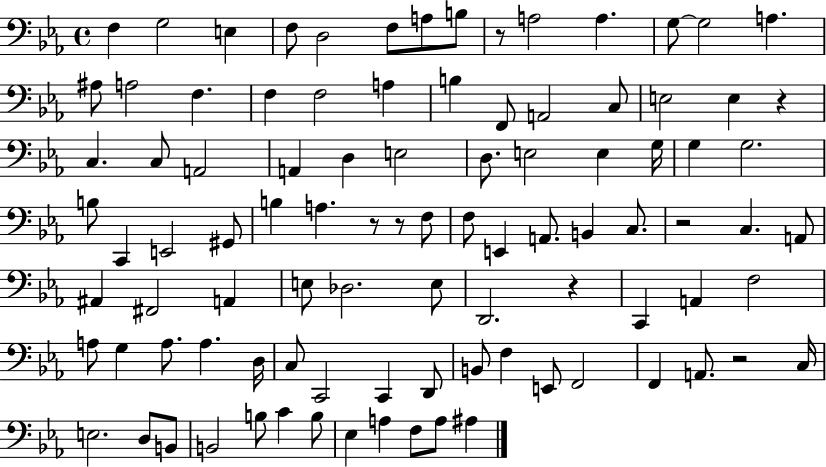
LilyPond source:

{
  \clef bass
  \time 4/4
  \defaultTimeSignature
  \key ees \major
  f4 g2 e4 | f8 d2 f8 a8 b8 | r8 a2 a4. | g8~ g2 a4. | \break ais8 a2 f4. | f4 f2 a4 | b4 f,8 a,2 c8 | e2 e4 r4 | \break c4. c8 a,2 | a,4 d4 e2 | d8. e2 e4 g16 | g4 g2. | \break b8 c,4 e,2 gis,8 | b4 a4. r8 r8 f8 | f8 e,4 a,8. b,4 c8. | r2 c4. a,8 | \break ais,4 fis,2 a,4 | e8 des2. e8 | d,2. r4 | c,4 a,4 f2 | \break a8 g4 a8. a4. d16 | c8 c,2 c,4 d,8 | b,8 f4 e,8 f,2 | f,4 a,8. r2 c16 | \break e2. d8 b,8 | b,2 b8 c'4 b8 | ees4 a4 f8 a8 ais4 | \bar "|."
}